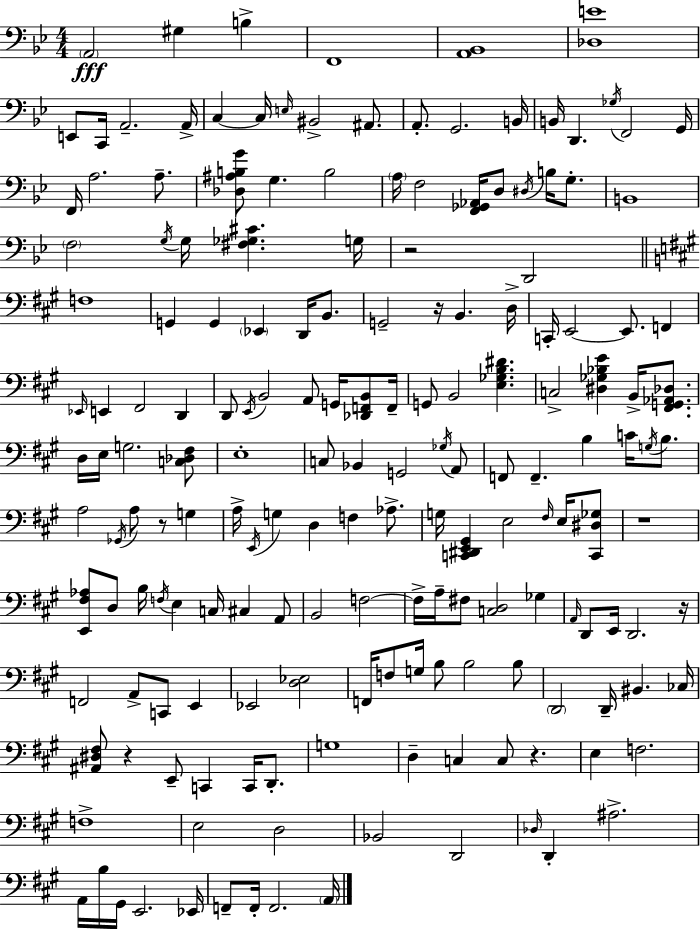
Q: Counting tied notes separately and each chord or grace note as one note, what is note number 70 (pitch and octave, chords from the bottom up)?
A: [E3,Gb3,B3,D#4]